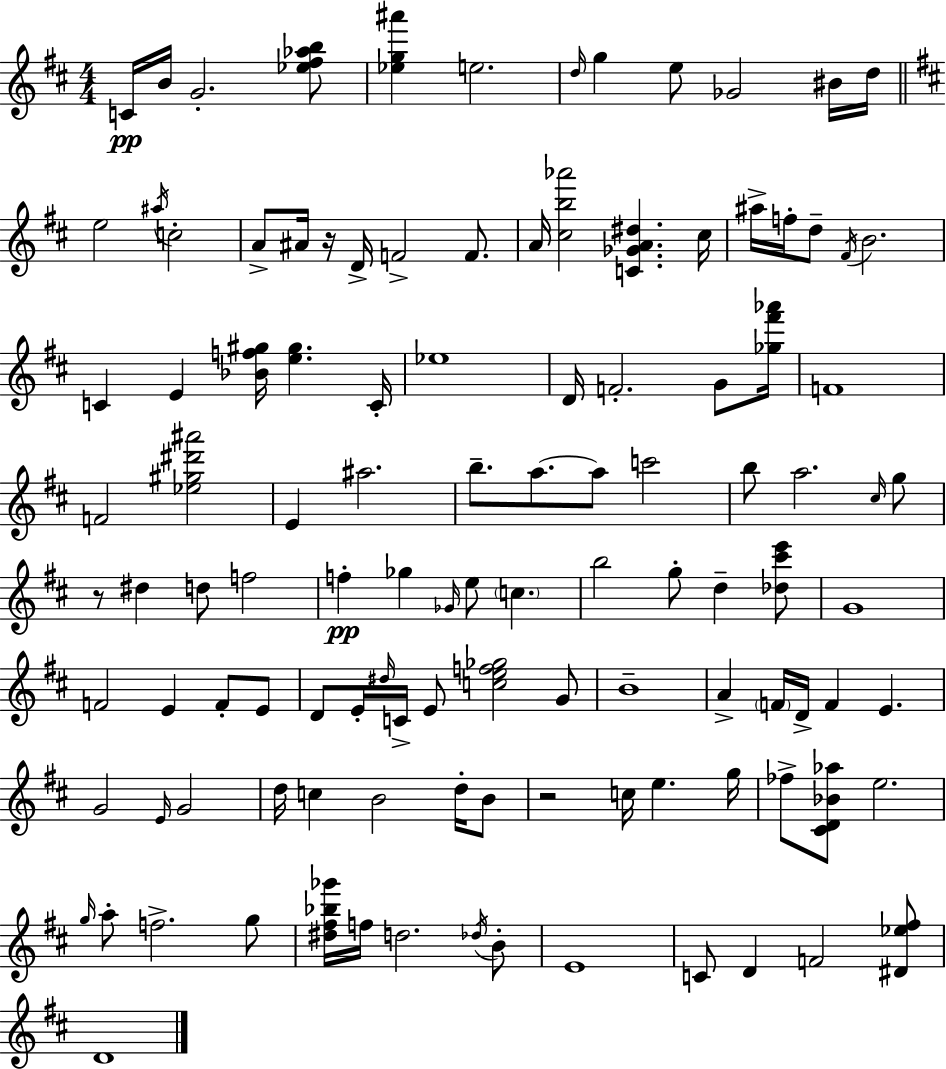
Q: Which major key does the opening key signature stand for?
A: D major